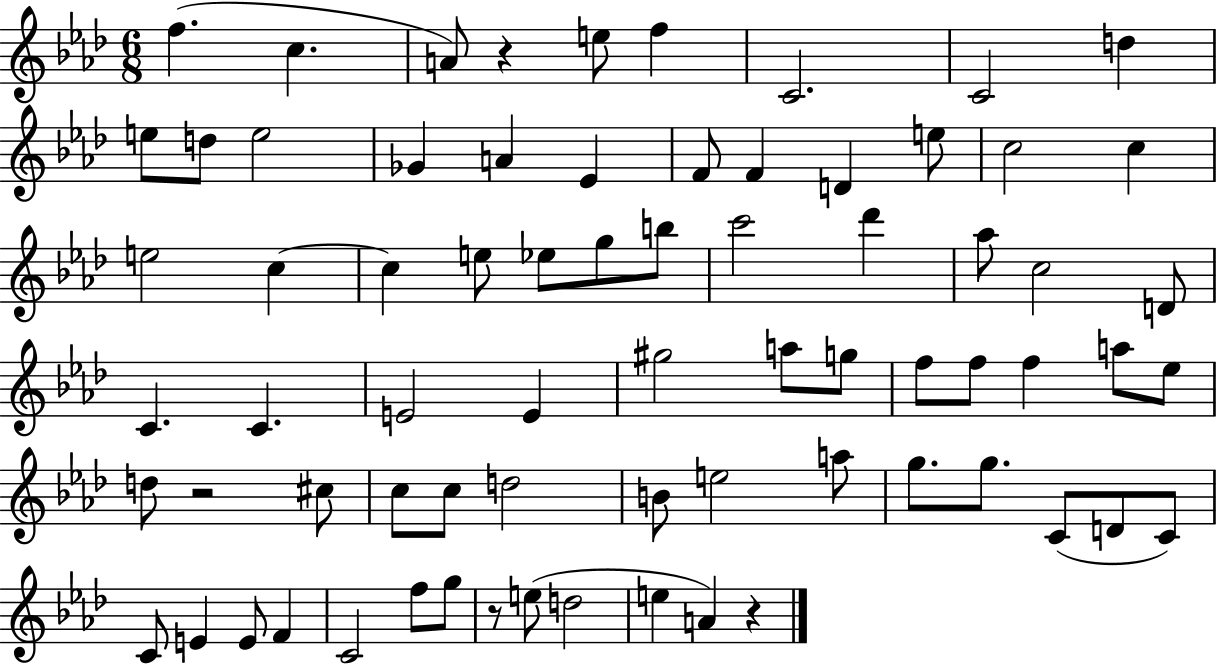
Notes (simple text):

F5/q. C5/q. A4/e R/q E5/e F5/q C4/h. C4/h D5/q E5/e D5/e E5/h Gb4/q A4/q Eb4/q F4/e F4/q D4/q E5/e C5/h C5/q E5/h C5/q C5/q E5/e Eb5/e G5/e B5/e C6/h Db6/q Ab5/e C5/h D4/e C4/q. C4/q. E4/h E4/q G#5/h A5/e G5/e F5/e F5/e F5/q A5/e Eb5/e D5/e R/h C#5/e C5/e C5/e D5/h B4/e E5/h A5/e G5/e. G5/e. C4/e D4/e C4/e C4/e E4/q E4/e F4/q C4/h F5/e G5/e R/e E5/e D5/h E5/q A4/q R/q